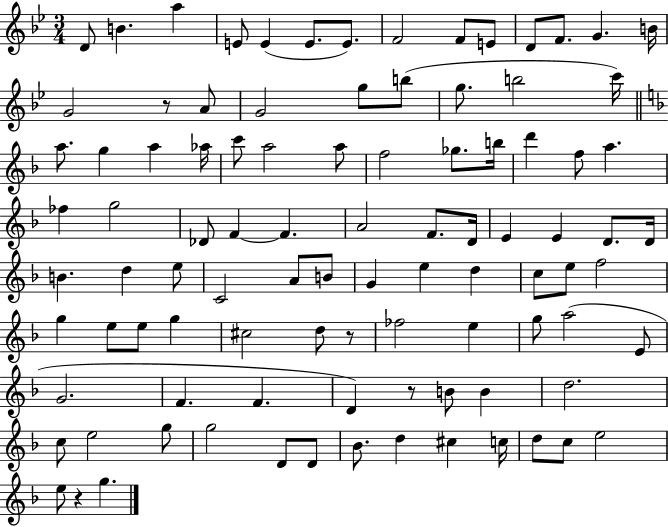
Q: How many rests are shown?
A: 4